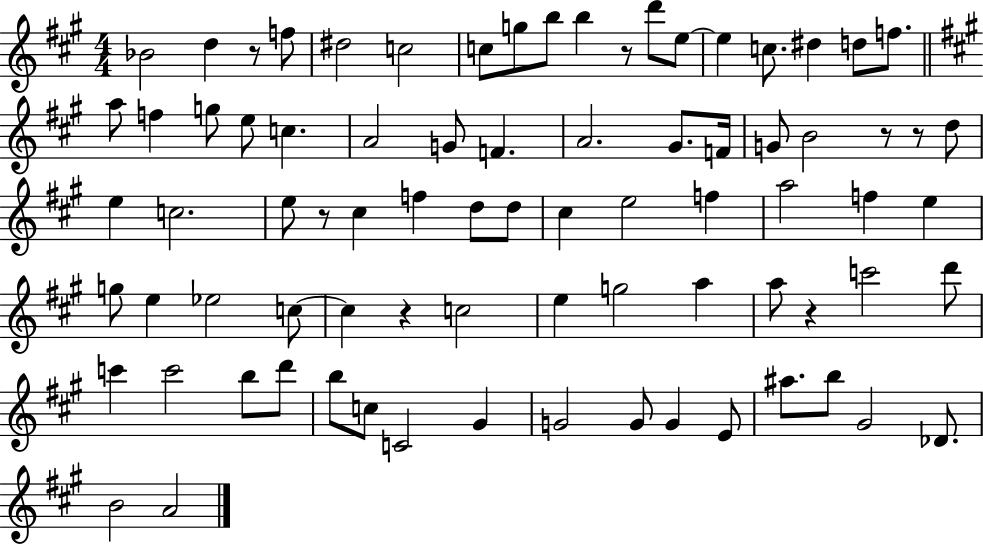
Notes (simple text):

Bb4/h D5/q R/e F5/e D#5/h C5/h C5/e G5/e B5/e B5/q R/e D6/e E5/e E5/q C5/e. D#5/q D5/e F5/e. A5/e F5/q G5/e E5/e C5/q. A4/h G4/e F4/q. A4/h. G#4/e. F4/s G4/e B4/h R/e R/e D5/e E5/q C5/h. E5/e R/e C#5/q F5/q D5/e D5/e C#5/q E5/h F5/q A5/h F5/q E5/q G5/e E5/q Eb5/h C5/e C5/q R/q C5/h E5/q G5/h A5/q A5/e R/q C6/h D6/e C6/q C6/h B5/e D6/e B5/e C5/e C4/h G#4/q G4/h G4/e G4/q E4/e A#5/e. B5/e G#4/h Db4/e. B4/h A4/h